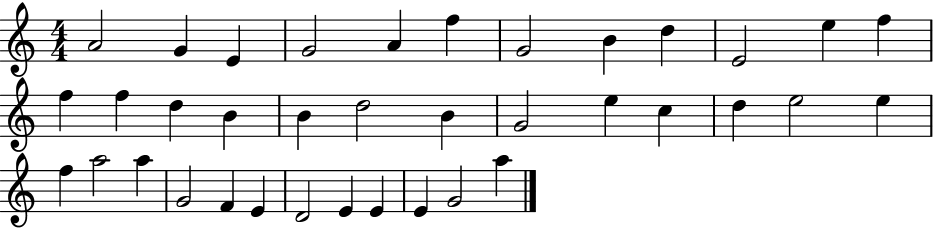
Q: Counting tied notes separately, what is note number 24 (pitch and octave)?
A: E5